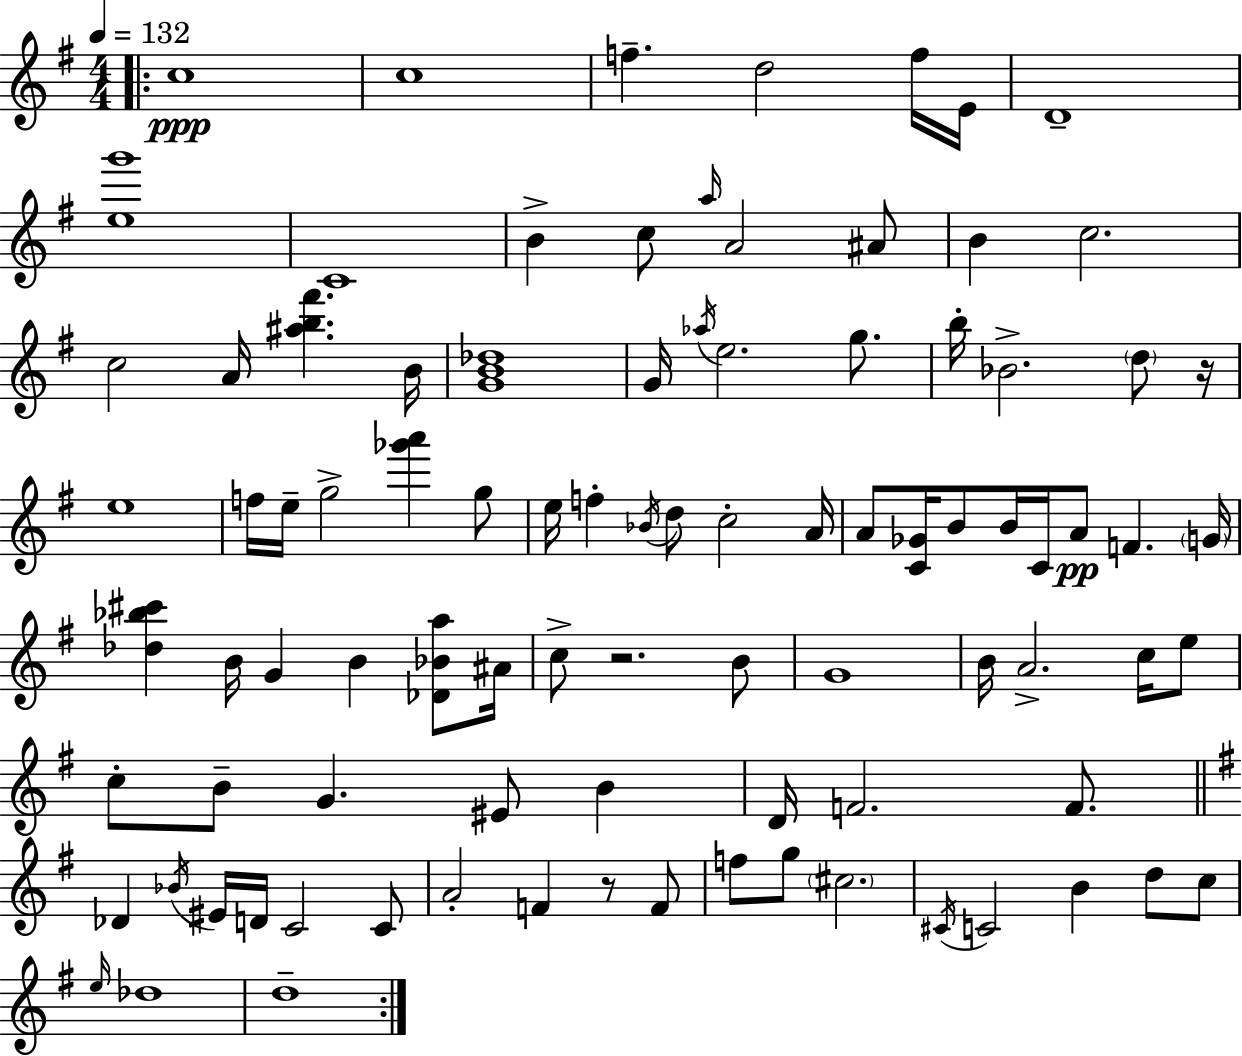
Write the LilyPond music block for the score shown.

{
  \clef treble
  \numericTimeSignature
  \time 4/4
  \key g \major
  \tempo 4 = 132
  \repeat volta 2 { \bar ".|:" c''1\ppp | c''1 | f''4.-- d''2 f''16 e'16 | d'1-- | \break <e'' g'''>1 | c'1 | b'4-> c''8 \grace { a''16 } a'2 ais'8 | b'4 c''2. | \break c''2 a'16 <ais'' b'' fis'''>4. b'16 | <g' b' des''>1 | g'16 \acciaccatura { aes''16 } e''2. g''8. | b''16-. bes'2.-> \parenthesize d''8 r16 | \break e''1 | f''16 e''16-- g''2-> <ges''' a'''>4 g''8 | e''16 f''4-. \acciaccatura { bes'16 } d''8 c''2-. a'16 | a'8 <c' ges'>16 b'8 b'16 c'16 a'8\pp f'4. \parenthesize g'16 | \break <des'' bes'' cis'''>4 b'16 g'4 b'4 <des' bes' a''>8 ais'16 | c''8-> r2. b'8 | g'1 | b'16 a'2.-> c''16 e''8 | \break c''8-. b'8-- g'4. eis'8 b'4 | d'16 f'2. f'8. | \bar "||" \break \key g \major des'4 \acciaccatura { bes'16 } eis'16 d'16 c'2 c'8 | a'2-. f'4 r8 f'8 | f''8 g''8 \parenthesize cis''2. | \acciaccatura { cis'16 } c'2 b'4 d''8 c''8 | \break \grace { e''16 } des''1 | d''1-- | }
}